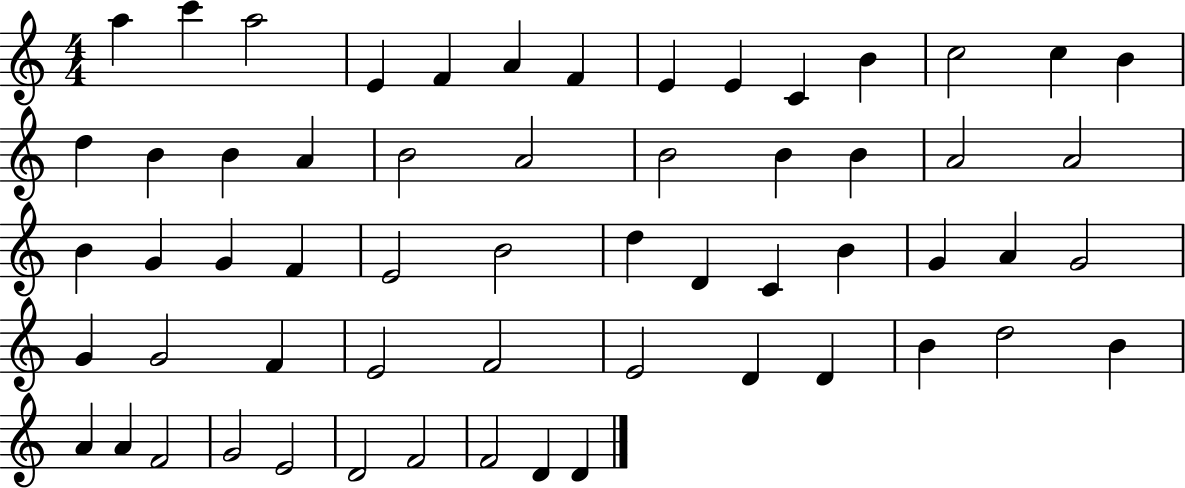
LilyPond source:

{
  \clef treble
  \numericTimeSignature
  \time 4/4
  \key c \major
  a''4 c'''4 a''2 | e'4 f'4 a'4 f'4 | e'4 e'4 c'4 b'4 | c''2 c''4 b'4 | \break d''4 b'4 b'4 a'4 | b'2 a'2 | b'2 b'4 b'4 | a'2 a'2 | \break b'4 g'4 g'4 f'4 | e'2 b'2 | d''4 d'4 c'4 b'4 | g'4 a'4 g'2 | \break g'4 g'2 f'4 | e'2 f'2 | e'2 d'4 d'4 | b'4 d''2 b'4 | \break a'4 a'4 f'2 | g'2 e'2 | d'2 f'2 | f'2 d'4 d'4 | \break \bar "|."
}